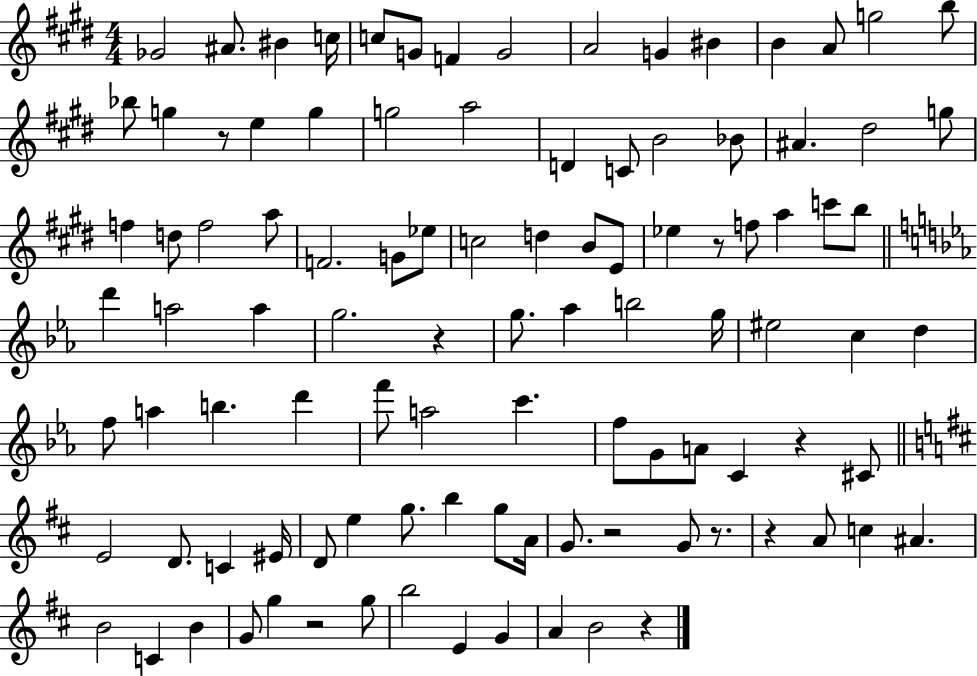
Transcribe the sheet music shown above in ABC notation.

X:1
T:
M:4/4
L:1/8
K:E
_G4 ^A3/2 ^B2 =c/2 | =c =G =F2 =G4 | A4 =G2 ^B2 | B2 A =g4 b |
_b =g2 z e2 =g2 | =g4 a4 | =D2 =C B4 _B | ^A3 d4 =g |
=f2 =d =f4 a | =F6 =G _e | =c4 =d2 B E | _e2 z =f a2 =c' b ||
K:Eb
d'2 =a4 =a2 | g6 z2 | g3/2 a2 =b4 g/2 | ^e4 c2 d2 |
f =a2 =b3 d'2 | f' =a4 c'3 | f G =A C2 z2 ^C ||
K:D
E4 D3/2 =C2 ^E/2 | D e2 g3/2 b2 g A/2 | G3/2 z4 G z3/2 | z2 A =c2 ^A3 |
B4 =C2 B2 | G g2 z4 g | b4 E2 G2 | A2 B4 z2 |]